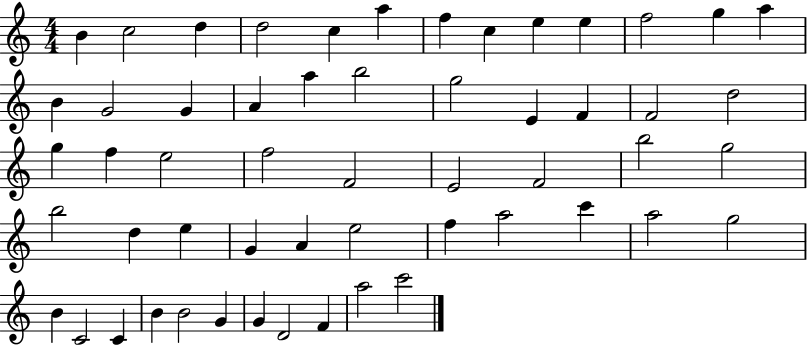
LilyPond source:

{
  \clef treble
  \numericTimeSignature
  \time 4/4
  \key c \major
  b'4 c''2 d''4 | d''2 c''4 a''4 | f''4 c''4 e''4 e''4 | f''2 g''4 a''4 | \break b'4 g'2 g'4 | a'4 a''4 b''2 | g''2 e'4 f'4 | f'2 d''2 | \break g''4 f''4 e''2 | f''2 f'2 | e'2 f'2 | b''2 g''2 | \break b''2 d''4 e''4 | g'4 a'4 e''2 | f''4 a''2 c'''4 | a''2 g''2 | \break b'4 c'2 c'4 | b'4 b'2 g'4 | g'4 d'2 f'4 | a''2 c'''2 | \break \bar "|."
}